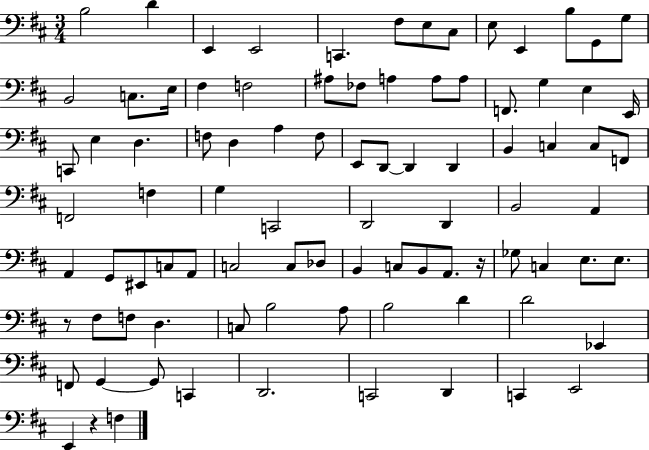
X:1
T:
M:3/4
L:1/8
K:D clef=bass
B,4 D2 | E,,2 E,,4 | =C,,3 F, E, ^C, | E, E,,2 B, G,, G, |
B,,4 =C,3/2 E,/2 | F,2 =F,4 | ^A, _F, =A,2 =A, =A, | =F,,3/2 G,2 E,2 E,,/2 |
=C,, E,2 D,3 | =F, D,2 A,2 =F, | E,, D,,- D,,2 D,,2 | B,,2 =C,2 =C, =F,, |
=F,,4 =F,2 | G,2 =C,,4 | D,,4 D,,2 | B,,4 A,,2 |
A,,2 G,, ^E,, =C, A,, | =C,4 =C, _D, | B,,2 =C, B,, A,,3/2 z/2 | _G, =C,2 E,3/2 E,3/2 |
z F, =F, D,3 | =C, B,4 A, | B,4 D2 | D4 _E,,2 |
=F,, G,,2- G,, =C,,2 | D,,6 | =C,,4 D,,2 | =C,,2 E,,4 |
E,,2 z2 =F,2 |]